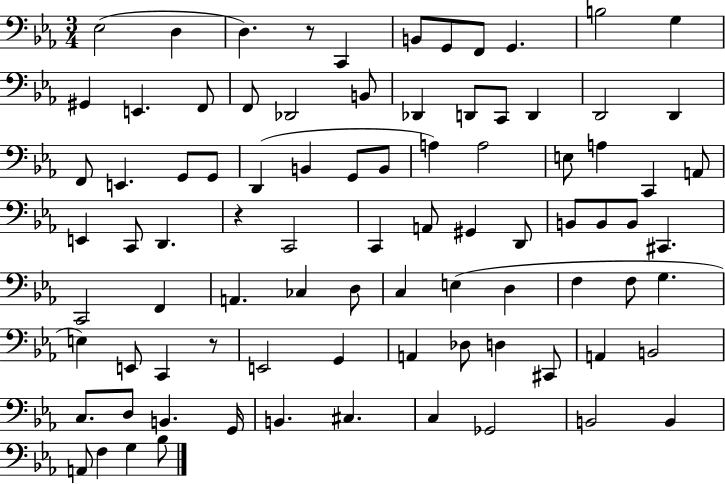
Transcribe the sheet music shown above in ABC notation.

X:1
T:
M:3/4
L:1/8
K:Eb clef=bass
(E,4 D,2 | D,3) z C,,2 | =B,, G,, F,, G,,3 | =B,4 G,2 |
^G,,2 =E,,3 F,, | F,, _D,,4 =B,, | _D,,2 =D,, C,, =D,,2 | D,,4 D,,2 |
F,, =E,,3 G,, G,, | (D,,2 =B,,2 G,, =B,, | =A,2) =A,4 | =E, =A,2 C,,2 =A,, |
=E,,2 C,, D,,3 | z2 C,,4 | C,,2 =A,, ^G,,2 D,, | =B,, =B,, =B,, ^C,,3 |
C,,4 F,,2 | =A,,3 _C,2 D, | C,2 (=E,2 D,2 | F,2 F, G,3 |
=E,2) =E,, C,,2 z | =E,,4 G,,2 | =A,,2 _D, =D,2 ^C,, | =A,,2 =B,,4 |
C,3/2 D, =B,,3 G,,/2 | =B,,3 ^C,3 | C,2 _G,,4 | =B,,4 =B,,2 |
=A,, F,2 G,2 B, |]